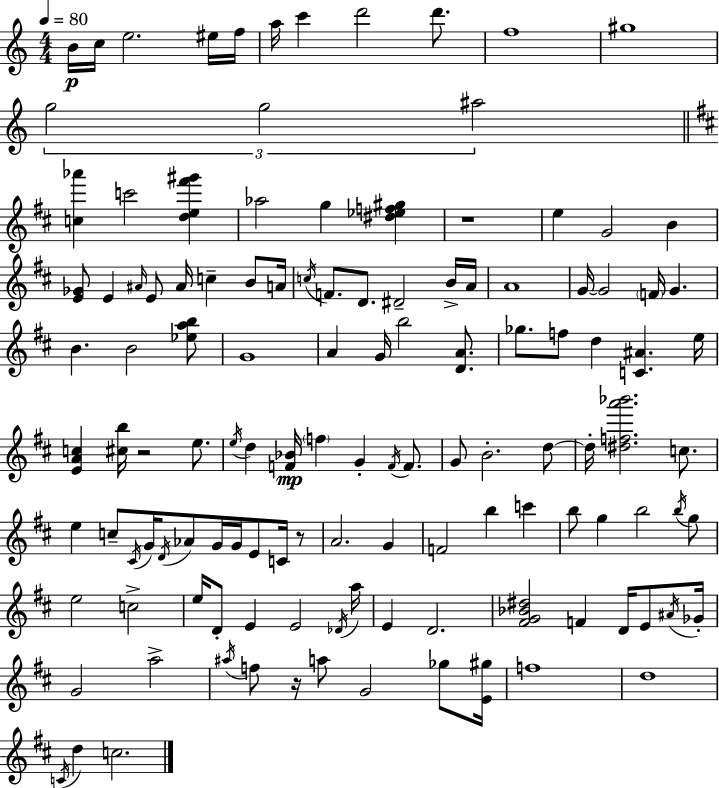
{
  \clef treble
  \numericTimeSignature
  \time 4/4
  \key a \minor
  \tempo 4 = 80
  b'16\p c''16 e''2. eis''16 f''16 | a''16 c'''4 d'''2 d'''8. | f''1 | gis''1 | \break \tuplet 3/2 { g''2 g''2 ais''2 } | \bar "||" \break \key d \major <c'' aes'''>4 c'''2 <d'' e'' fis''' gis'''>4 | aes''2 g''4 <dis'' ees'' f'' gis''>4 | r1 | e''4 g'2 b'4 | \break <e' ges'>8 e'4 \grace { ais'16 } e'8 ais'16 c''4-- b'8 a'16 | \acciaccatura { c''16 } f'8. d'8. dis'2-- b'16-> a'16 | a'1 | g'16~ g'2 \parenthesize f'16 g'4. | \break b'4. b'2 <ees'' a'' b''>8 | g'1 | a'4 g'16 b''2 <d' a'>8. | ges''8. f''8 d''4 <c' ais'>4. e''16 | \break <e' a' c''>4 <cis'' b''>16 r2 e''8. | \acciaccatura { e''16 } d''4 <f' bes'>16\mp \parenthesize f''4 g'4-. \acciaccatura { f'16 } f'8. | g'8 b'2.-. d''8~ | d''16-. <dis'' f'' a''' bes'''>2. c''8. | \break e''4 c''8-- \acciaccatura { cis'16 } g'16 \acciaccatura { d'16 } aes'8 g'16 g'16 e'8 c'16 r8 | a'2. g'4 | f'2 b''4 c'''4 | b''8 g''4 b''2 \acciaccatura { b''16 } g''8 | \break e''2 c''2-> | e''16 d'8-. e'4 e'2 \acciaccatura { des'16 } a''16 | e'4 d'2. | <fis' g' bes' dis''>2 f'4 d'16 e'8 \acciaccatura { ais'16 } ges'16-. | \break g'2 a''2-> | \acciaccatura { ais''16 } f''8 r16 a''8 g'2 ges''8 <e' gis''>16 | f''1 | d''1 | \break \acciaccatura { c'16 } d''4 c''2. | \bar "|."
}